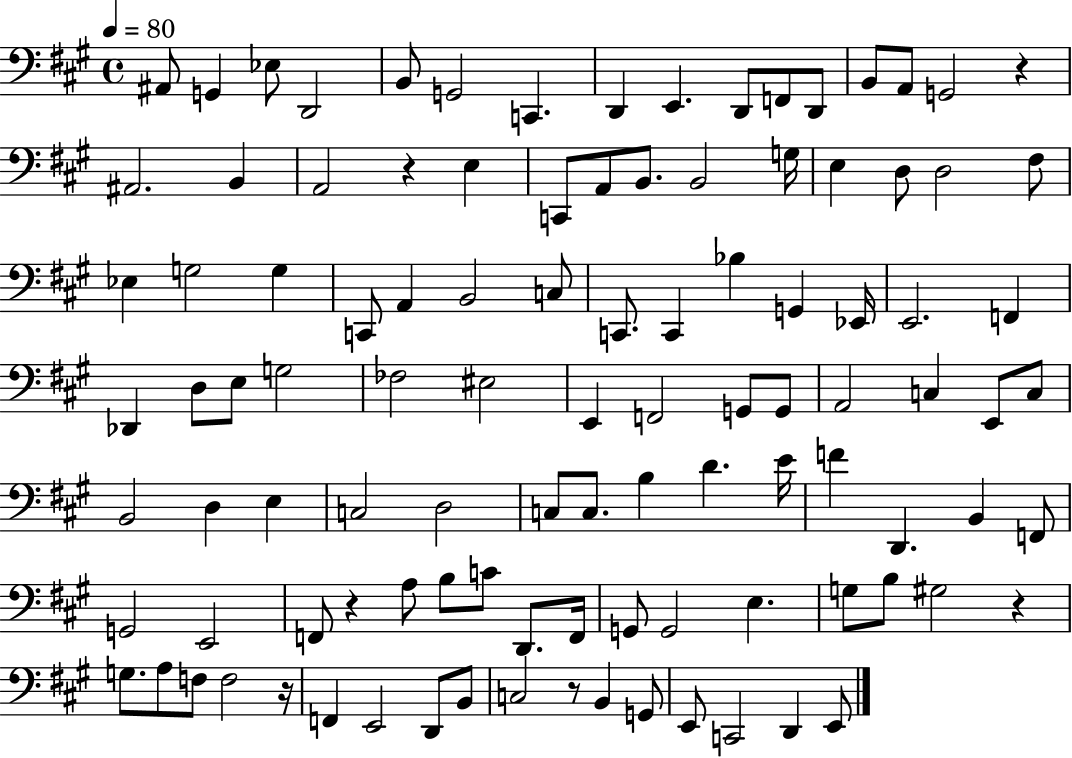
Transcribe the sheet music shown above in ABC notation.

X:1
T:
M:C
L:1/8
Q:1/4=80
K:A clef=bass
^A,, =G,,2 _E, D,,4 | B,, =G,,4 =C,,3 | D,,2 E,,3 D,, =F,, D,, | B,, A,, =G,,4 z2 |
^A,,6 B,,2 | A,,4 z2 E,2 | =C,, A,, B,,3/2 B,,4 =G,/2 | E,2 D, D,4 F, |
_E,2 =G,4 =G,2 | =C,, A,,2 B,,4 =C, | =C,,3/2 =C,,2 _B,2 =G,,2 _E,,/2 | E,,6 =F,,2 |
_D,,2 =D, E, =G,4 | _F,4 ^E,4 | E,,2 =F,,4 =G,, =G,, | A,,4 =C,2 E,, =C, |
B,,4 D,2 E,2 | =C,4 D,4 | =C, =C,3/2 B,2 D3 E/2 | =F2 D,,3 B,,2 =F,, |
=G,,4 E,,4 | =F,, z2 A, B, =C D,,3/2 =F,,/2 | =G,, =G,,4 E,3 | =G, B, ^G,4 z2 |
=G,3/2 A, =F, =F,4 z/2 | =F,,2 E,,4 D,, B,, | =C,4 z B,,2 =G,, | E,, =C,,4 D,,2 E,, |]